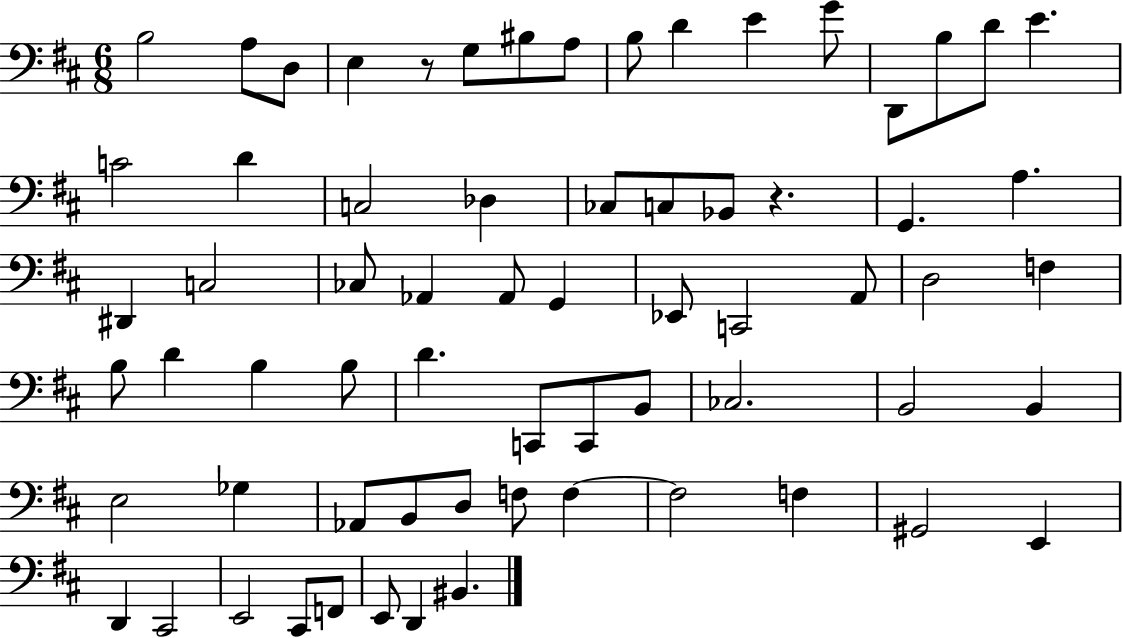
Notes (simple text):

B3/h A3/e D3/e E3/q R/e G3/e B#3/e A3/e B3/e D4/q E4/q G4/e D2/e B3/e D4/e E4/q. C4/h D4/q C3/h Db3/q Cb3/e C3/e Bb2/e R/q. G2/q. A3/q. D#2/q C3/h Cb3/e Ab2/q Ab2/e G2/q Eb2/e C2/h A2/e D3/h F3/q B3/e D4/q B3/q B3/e D4/q. C2/e C2/e B2/e Cb3/h. B2/h B2/q E3/h Gb3/q Ab2/e B2/e D3/e F3/e F3/q F3/h F3/q G#2/h E2/q D2/q C#2/h E2/h C#2/e F2/e E2/e D2/q B#2/q.